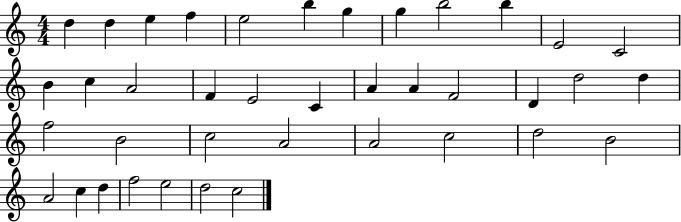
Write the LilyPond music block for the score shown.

{
  \clef treble
  \numericTimeSignature
  \time 4/4
  \key c \major
  d''4 d''4 e''4 f''4 | e''2 b''4 g''4 | g''4 b''2 b''4 | e'2 c'2 | \break b'4 c''4 a'2 | f'4 e'2 c'4 | a'4 a'4 f'2 | d'4 d''2 d''4 | \break f''2 b'2 | c''2 a'2 | a'2 c''2 | d''2 b'2 | \break a'2 c''4 d''4 | f''2 e''2 | d''2 c''2 | \bar "|."
}